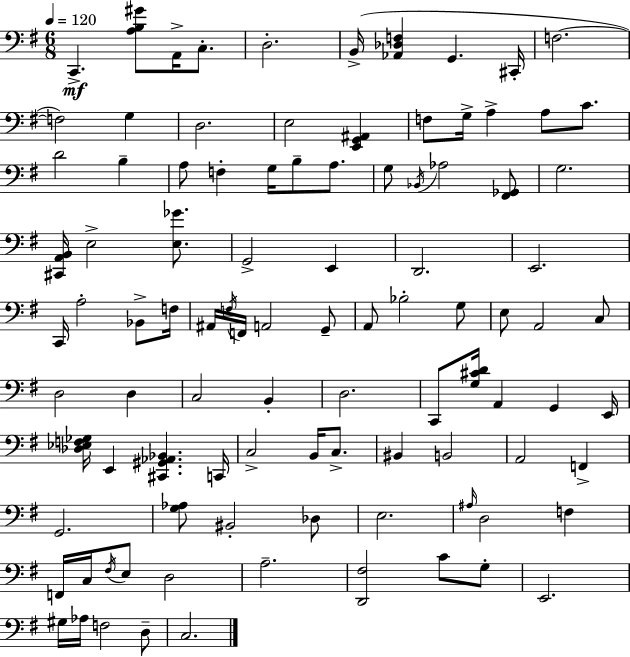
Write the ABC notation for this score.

X:1
T:
M:6/8
L:1/8
Q:1/4=120
K:G clef=bass
!mf!!accent!C,,3 [A,B,^G] !accent!A,,/2 .C,3/2 | .D,6 | (!accent!B,,/2 [_A,,_D,=F,]2 G,,3 .^C,,/2 | =F,6- |
=F,4) G,2 | D,6 | E,4 [E,,G,,^A,,]2 | =F, !accent!G,/2 !accent!A,2 A, C3/2 |
D4 !tenuto!B,2 | A, .=F,2 G,/2 !tenuto!B, A,3/2 | G, {/_B,,/2} _A,4 [F,,_G,,] | G,6 |
[^C,,A,,B,,]/2 !accent!E,4 [E,_G]3/2 | !accent!G,,4 E,,2 | D,,6 | E,,6 |
C,,/2 .A,4 !accent!_B,, =F,/2 | ^A,,/2 {/=F,/2} =F,,/2 =A,,4 !tenuto!G,, | A,, ._B,4 G, | E, A,,4 C, |
D,4 D,2 | C,4 .B,,2 | D,6 | C,, [G,^CD]/2 A,,2 G,,2 E,,/2 |
[_D,_E,=F,_G,]/2 =E,,2 [^C,,^G,,_A,,_B,,]3 =C,,/2 | !accent!C,4 B,,/2 !accent!C,3/2 | ^B,,2 =B,,4 | A,,4 !accent!=F,,2 |
G,,6 | [G,_A,] .^B,,4 _D, | E,6 | {^A,/2} D,4 =F,2 |
=F,,/2 C,/2 {/^F,/2} E, D,4 | !tenuto!A,6 | [D,,F,]4 C .G, | E,,6 |
^G,/2 _A,/2 =F,4 !tenuto!D, | C,6 |]